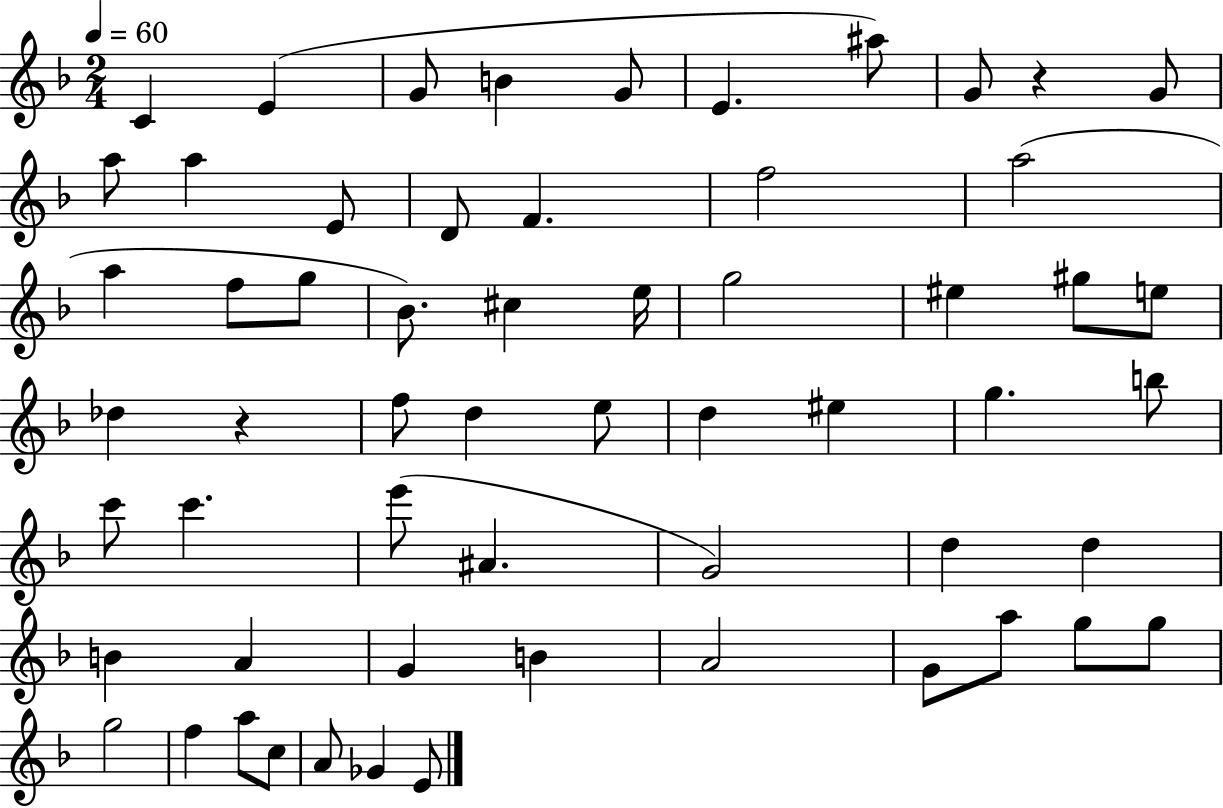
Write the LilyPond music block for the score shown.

{
  \clef treble
  \numericTimeSignature
  \time 2/4
  \key f \major
  \tempo 4 = 60
  c'4 e'4( | g'8 b'4 g'8 | e'4. ais''8) | g'8 r4 g'8 | \break a''8 a''4 e'8 | d'8 f'4. | f''2 | a''2( | \break a''4 f''8 g''8 | bes'8.) cis''4 e''16 | g''2 | eis''4 gis''8 e''8 | \break des''4 r4 | f''8 d''4 e''8 | d''4 eis''4 | g''4. b''8 | \break c'''8 c'''4. | e'''8( ais'4. | g'2) | d''4 d''4 | \break b'4 a'4 | g'4 b'4 | a'2 | g'8 a''8 g''8 g''8 | \break g''2 | f''4 a''8 c''8 | a'8 ges'4 e'8 | \bar "|."
}